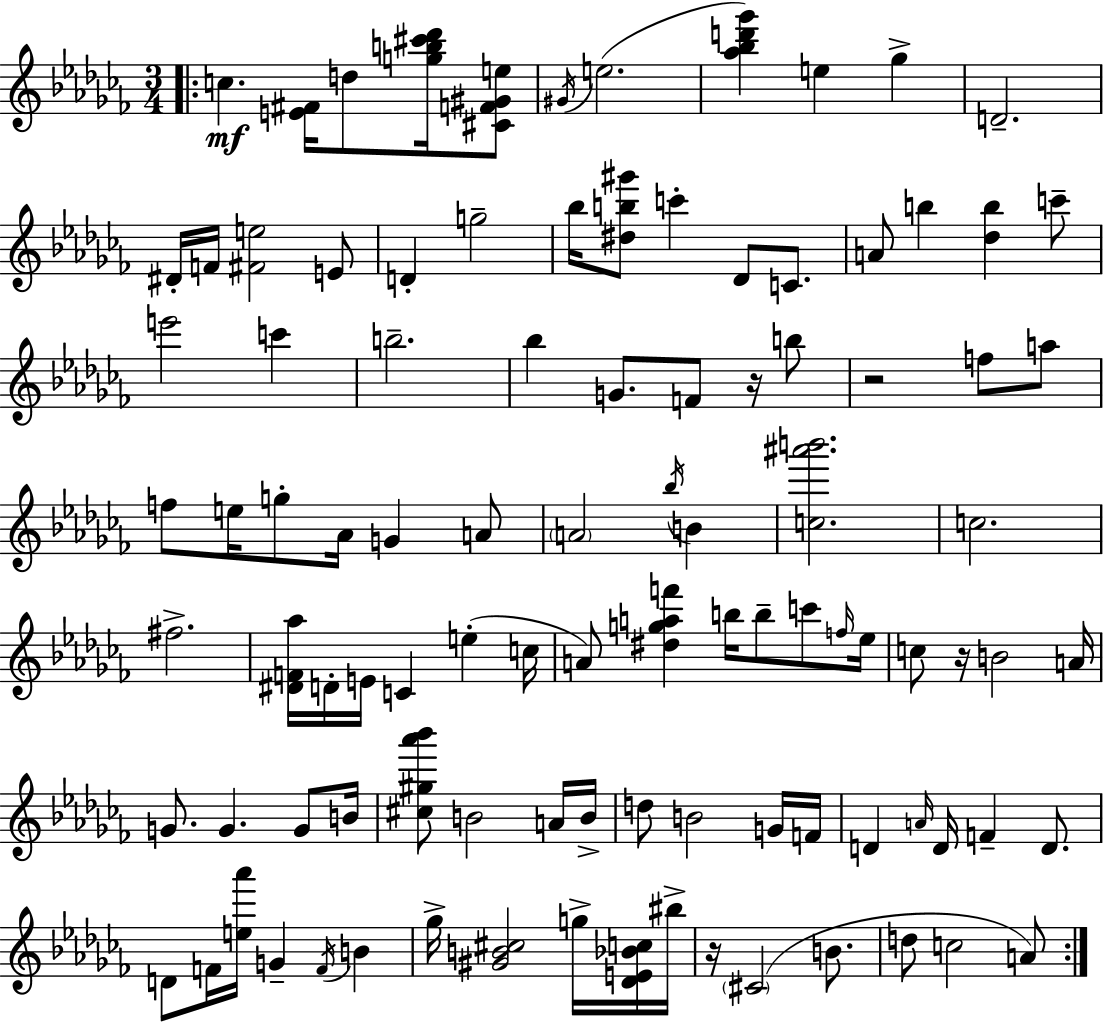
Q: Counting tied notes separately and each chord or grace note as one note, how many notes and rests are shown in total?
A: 100